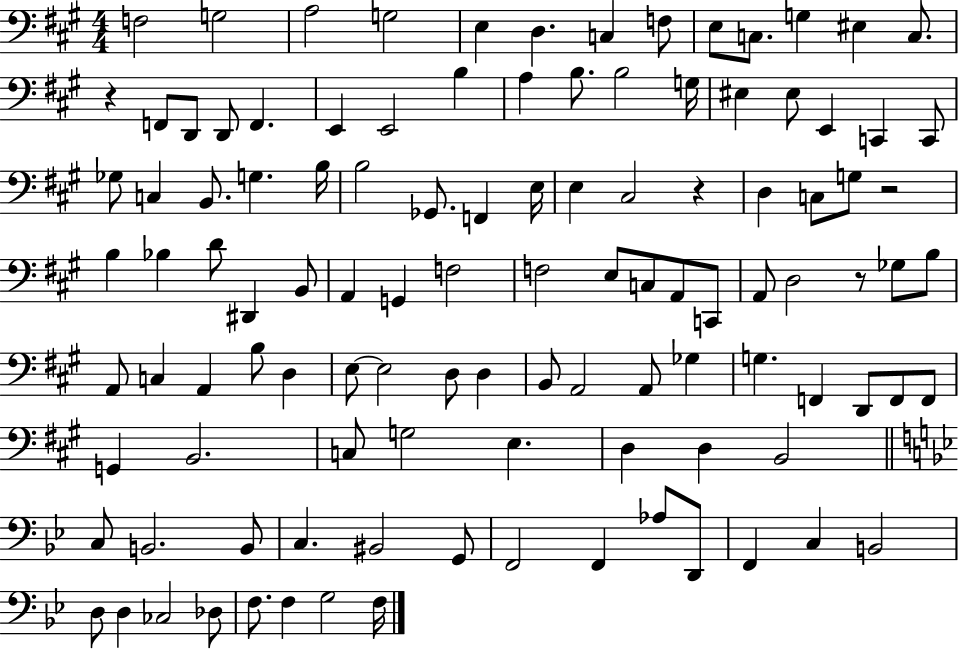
F3/h G3/h A3/h G3/h E3/q D3/q. C3/q F3/e E3/e C3/e. G3/q E#3/q C3/e. R/q F2/e D2/e D2/e F2/q. E2/q E2/h B3/q A3/q B3/e. B3/h G3/s E#3/q E#3/e E2/q C2/q C2/e Gb3/e C3/q B2/e. G3/q. B3/s B3/h Gb2/e. F2/q E3/s E3/q C#3/h R/q D3/q C3/e G3/e R/h B3/q Bb3/q D4/e D#2/q B2/e A2/q G2/q F3/h F3/h E3/e C3/e A2/e C2/e A2/e D3/h R/e Gb3/e B3/e A2/e C3/q A2/q B3/e D3/q E3/e E3/h D3/e D3/q B2/e A2/h A2/e Gb3/q G3/q. F2/q D2/e F2/e F2/e G2/q B2/h. C3/e G3/h E3/q. D3/q D3/q B2/h C3/e B2/h. B2/e C3/q. B#2/h G2/e F2/h F2/q Ab3/e D2/e F2/q C3/q B2/h D3/e D3/q Cb3/h Db3/e F3/e. F3/q G3/h F3/s